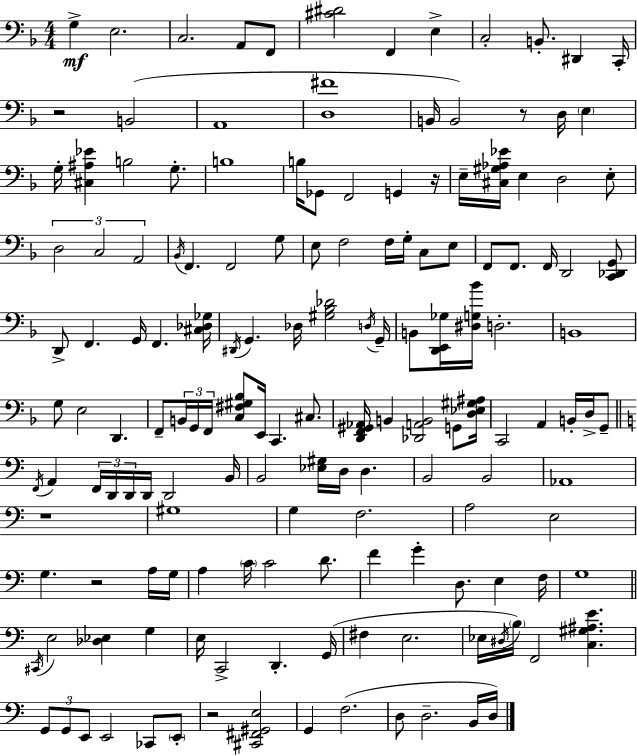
{
  \clef bass
  \numericTimeSignature
  \time 4/4
  \key d \minor
  g4->\mf e2. | c2. a,8 f,8 | <cis' dis'>2 f,4 e4-> | c2-. b,8.-. dis,4 c,16-. | \break r2 b,2( | a,1 | <d fis'>1 | b,16 b,2) r8 d16 \parenthesize e4 | \break g16-. <cis ais ees'>4 b2 g8.-. | b1 | b16 ges,8 f,2 g,4 r16 | e16-- <cis gis aes ees'>16 e4 d2 e8-. | \break \tuplet 3/2 { d2 c2 a,2 } | \acciaccatura { bes,16 } f,4. f,2 g8 | e8 f2 f16 g16-. c8 e8 | f,8 f,8. f,16 d,2 <c, des, g,>8 | \break d,8-> f,4. g,16 f,4. <cis des ges>16 | \acciaccatura { dis,16 } g,4. des16 <gis bes des'>2 \acciaccatura { d16 } g,16-- | b,8 <d, e, ges>16 <dis g bes'>16 d2.-. | b,1 | \break g8 e2 d,4. | f,8-- \tuplet 3/2 { b,16 g,16 f,16 } <c fis gis bes>8 e,16 c,4. cis8. | <d, f, gis, aes,>16 b,4 <des, a, b,>2 g,8 <d ees gis ais>16 | c,2 a,4 b,16-. d16-> g,8-- | \break \bar "||" \break \key a \minor \acciaccatura { f,16 } a,4 \tuplet 3/2 { f,16 d,16 d,16 } d,16 d,2 b,16 | b,2 <ees gis>16 d16 d4. | b,2 b,2 | aes,1 | \break r1 | gis1 | g4 f2. | a2 e2 | \break g4. r2 a16 g16 | a4 \parenthesize c'16 c'2 d'8. | f'4 g'4-. d8. e4 f16 | g1 | \break \bar "||" \break \key a \minor \acciaccatura { cis,16 } e2 <des ees>4 g4 | e16 c,2-> d,4.-. g,16( | fis4 e2. | ees16 \acciaccatura { dis16 }) \parenthesize b16 f,2 <c gis ais e'>4. | \break \tuplet 3/2 { g,8 g,8 e,8 } e,2 ces,8 \parenthesize e,8-. | r2 <cis, fis, gis, e>2 | g,4 f2.( | d8 d2.-- b,16 d16) | \break \bar "|."
}